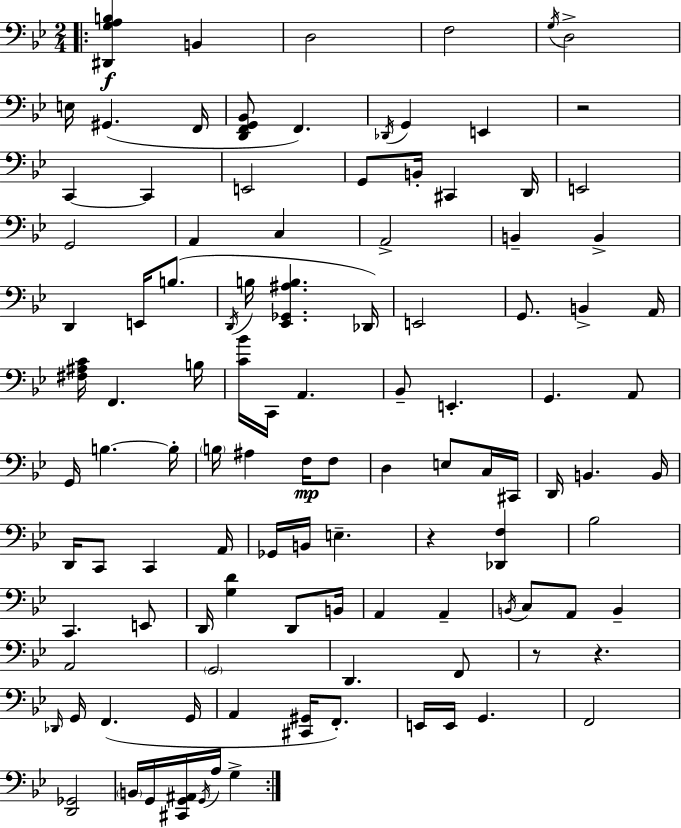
X:1
T:
M:2/4
L:1/8
K:Bb clef=bass
|: !f![^D,,G,A,=B,]2 =B,,2 | D,4 | F,4 | {/G,/2} !accent!D,4 |
=E,/2 (^G,,3 F,,/2 | [D,,F,,G,,B,,] F,,3) | {/_D,,/2} G,,2 =E,,2 | z4 |
C,,2- C,,2 | =E,,4 | G,, .=B,,/2 ^C,,2 D,,/2 | =E,,4 |
G,,4 | A,,2 C,2 | !accent!A,,4 | !tenuto!=B,,2 !accent!=B,,2 |
D,,2 =E,,/2 (=B,3/2 | {/D,,/2} =B,/2 [E,,_G,,^A,=B,]3 _D,,/2) | =E,,4 | G,,3/2 !accent!=B,,2 A,,/2 |
[^F,^A,C]/2 =F,,3 =B,/2 | [CB]/2 C,,/2 A,,3 | !tenuto!B,, .=E,,3 | G,,3 A,, |
G,,/2 =B,3- .=B,/2 | =B,/2 ^A,2 !mp!F,/2 F, | D,2 =E, C,/2 ^C,,/2 | D,,/2 =B,,3 =B,,/2 |
D,,/2 C,, C,,2 A,,/2 | _G,,/2 =B,,/2 !tenuto!=E,3 | z2 [_D,,F,]2 | B,4 |
C,,3 =E,, | D,,/2 [G,D]2 D,, =B,,/2 | A,,2 !tenuto!A,,2 | {/=B,,/2} C, A,, !tenuto!=B,,2 |
A,,4 | G,,4 | D,,3 F,, | z z3 |
{_D,,/2} G,,/2 (F,,3 G,,/2 | A,,2 [^C,,^G,,]/2 .F,,3/2) | =E,,/2 =E,,/2 G,,3 | F,,4 |
[D,,_G,,]4 | =B,,/2 G,,/2 [^C,,G,,^A,,]/2 {/G,,/2} =A,/2 !accent!G,2 :|